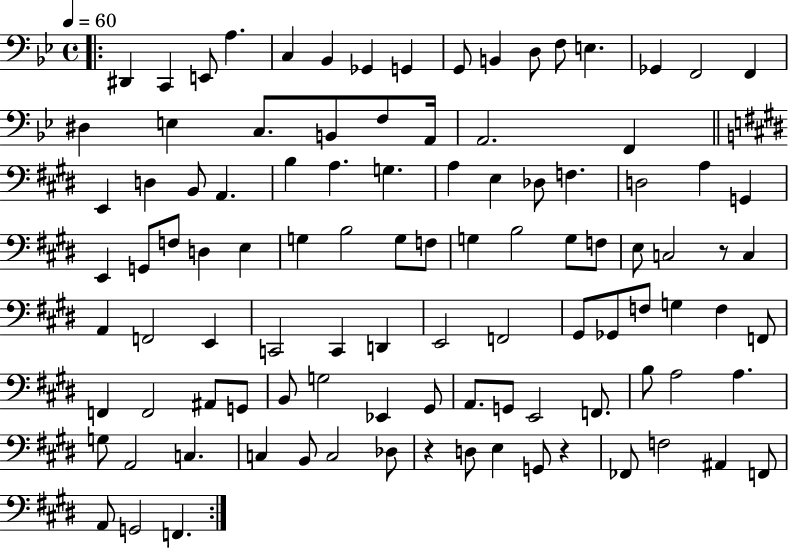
X:1
T:
M:C
L:1/8
Q:1/4=60
K:Bb clef=bass
|: ^D,,2 C,,2 =E,, A,3 | C,2 B,,2 _G,,2 =G,,2 | G,, =B,,2 D, F, =E,3 | _G,,2 F,,4 F,,2 |
^D,2 =E,2 C,3/2 =B,, F, A,,/2 | A,,6 F,,2 ||
K:E clef=bass
E,,2 =D,2 B,, A,,3 | B,2 A,3 =G,3 | A,2 E,2 _D, =F,3 | =D,4 A,2 =G,,2 |
E,,2 =G,, =F, =D,2 E,2 | =G,2 B,4 =G, =F, | =G,2 B,4 =G, =F, | E, =C,4 z =C,2 |
A,,2 =F,,4 E,,2 | =C,,4 =C,,2 =D,,2 | E,,4 =F,,4 | G,, _G,, =F, =G,2 =F,2 =F,, |
=F,,2 =F,,4 ^A,, =G,, | B,, =G,4 _E,,2 ^G,, | A,,3/2 =G,, E,,4 =F,,3/2 | B, A,4 A,3 |
=G, A,,4 =C,3 | =C,2 B,, =C,4 _D, | z2 =D, E,2 =G,, z2 | _F,, =F,4 ^A,,2 =F,, |
A,, =G,,4 =F,,3 :|